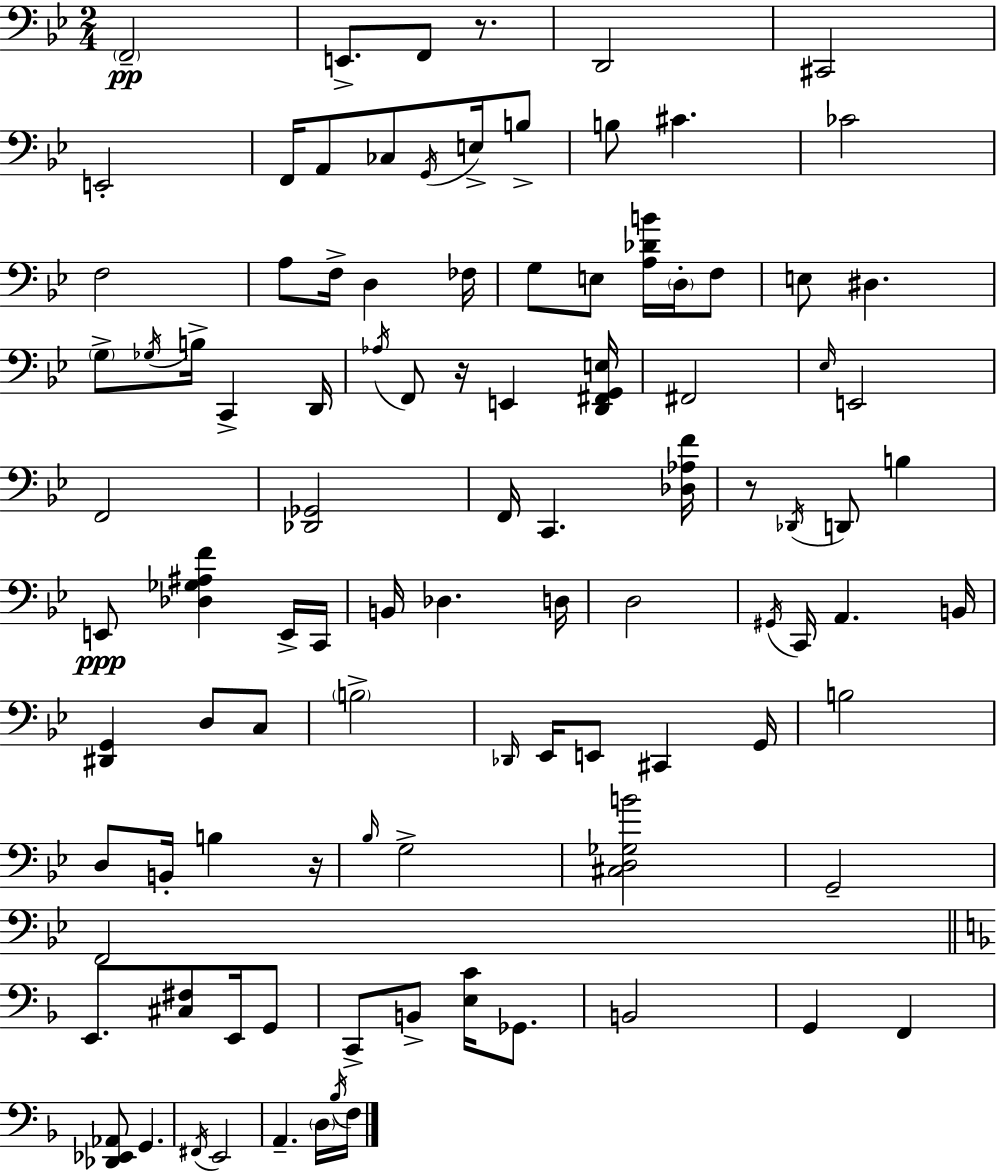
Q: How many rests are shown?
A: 4